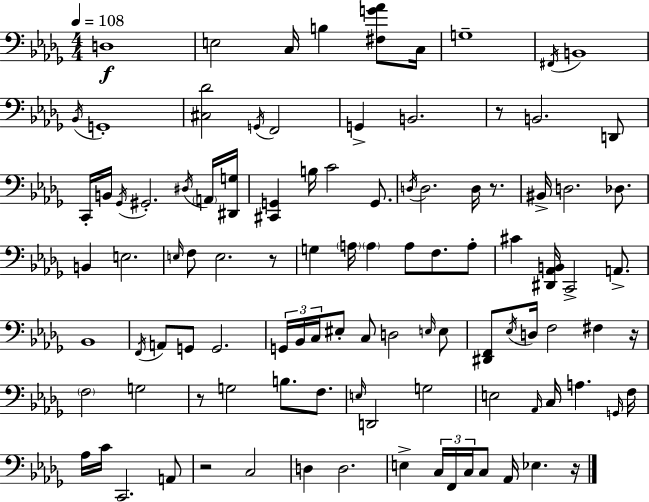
{
  \clef bass
  \numericTimeSignature
  \time 4/4
  \key bes \minor
  \tempo 4 = 108
  d1\f | e2 c16 b4 <fis g' aes'>8 c16 | g1-- | \acciaccatura { fis,16 } b,1 | \break \acciaccatura { bes,16 } g,1-. | <cis des'>2 \acciaccatura { g,16 } f,2 | g,4-> b,2. | r8 b,2. d,8 | \break c,16-. b,16 \acciaccatura { ges,16 } gis,2.-. \acciaccatura { dis16 } \parenthesize a,16 <dis, g>16 | <cis, g,>4 b16 c'2 g,8. | \acciaccatura { d16 } d2. d16 r8. | bis,16-> d2. des8. | \break b,4 e2. | \grace { e16 } f8 e2. r8 | g4 \parenthesize a16 \parenthesize a4 a8 f8. a8-. | cis'4 <dis, aes, b,>16 c,2-> a,8.-> | \break bes,1 | \acciaccatura { f,16 } a,8 g,8 g,2. | \tuplet 3/2 { g,16 bes,16 c16 } eis8-. c8 d2 \grace { e16 } e8 | <dis, f,>8 \acciaccatura { ees16 } d16 f2 fis4 r16 | \break \parenthesize f2 g2 | r8 g2 b8. f8. | \grace { e16 } d,2 g2 | e2 \grace { aes,16 } c16 a4. \grace { g,16 } f16 | \break aes16 c'16 c,2. a,8 | r2 c2 | d4 d2. | e4-> \tuplet 3/2 { c16 f,16 c16 } c8 aes,16 ees4. r16 | \break \bar "|."
}